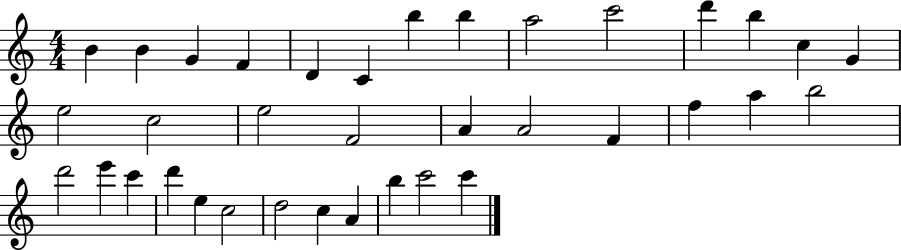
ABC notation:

X:1
T:
M:4/4
L:1/8
K:C
B2 B2 G2 F2 | D2 C2 b2 b2 | a4 c'4 | d'2 b2 c2 G2 |
e4 c4 | e4 F4 | A2 A4 F2 | f2 a2 b4 |
d'4 e'2 c'2 | d'2 e2 c4 | d4 c2 A2 | b2 c'4 c'2 |]